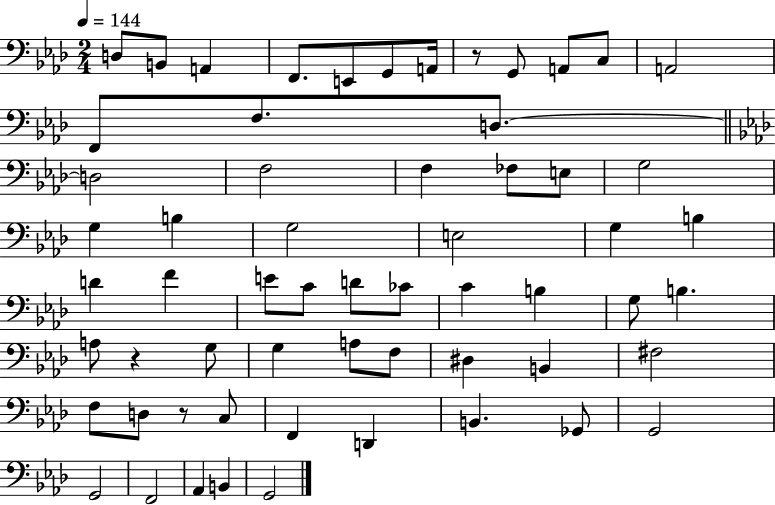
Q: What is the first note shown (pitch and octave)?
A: D3